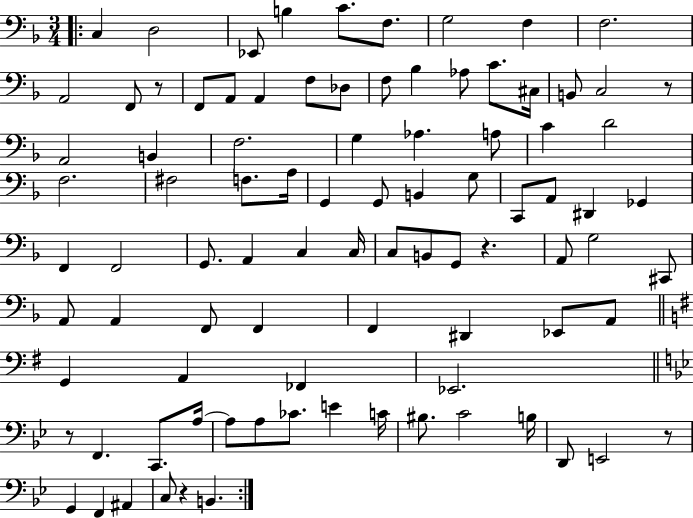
{
  \clef bass
  \numericTimeSignature
  \time 3/4
  \key f \major
  \repeat volta 2 { \bar ".|:" c4 d2 | ees,8 b4 c'8. f8. | g2 f4 | f2. | \break a,2 f,8 r8 | f,8 a,8 a,4 f8 des8 | f8 bes4 aes8 c'8. cis16 | b,8 c2 r8 | \break a,2 b,4 | f2. | g4 aes4. a8 | c'4 d'2 | \break f2. | fis2 f8. a16 | g,4 g,8 b,4 g8 | c,8 a,8 dis,4 ges,4 | \break f,4 f,2 | g,8. a,4 c4 c16 | c8 b,8 g,8 r4. | a,8 g2 cis,8 | \break a,8 a,4 f,8 f,4 | f,4 dis,4 ees,8 a,8 | \bar "||" \break \key g \major g,4 a,4 fes,4 | ees,2. | \bar "||" \break \key bes \major r8 f,4. c,8. a16~ | a8 a8 ces'8. e'4 c'16 | bis8. c'2 b16 | d,8 e,2 r8 | \break g,4 f,4 ais,4 | c8 r4 b,4. | }
}